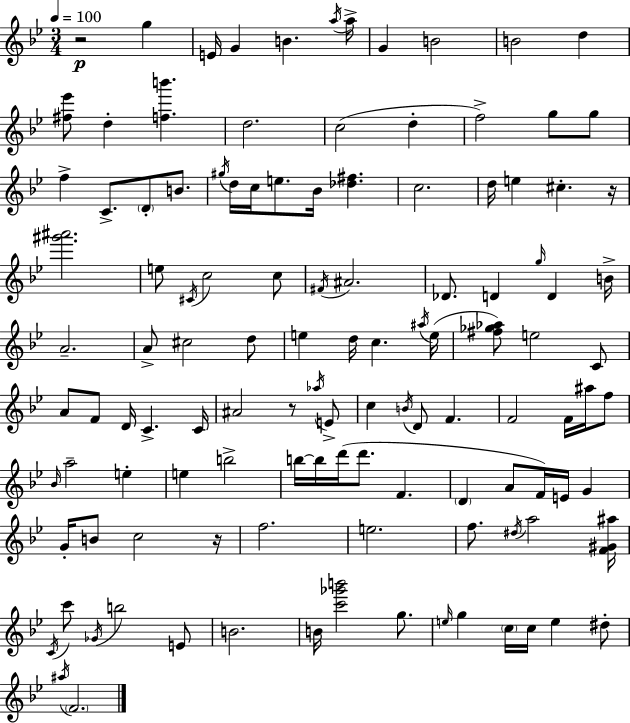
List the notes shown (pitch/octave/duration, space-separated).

R/h G5/q E4/s G4/q B4/q. {A5/s} A5/s G4/q B4/h B4/h D5/q [F#5,Eb6]/e D5/q [F5,B6]/q. D5/h. C5/h D5/q F5/h G5/e G5/e F5/q C4/e. D4/e B4/e. {G#5/s} D5/s C5/s E5/e. Bb4/s [Db5,F#5]/q. C5/h. D5/s E5/q C#5/q. R/s [G#6,A#6]/h. E5/e {C#4/s} C5/h C5/e {F#4/s} A#4/h. Db4/e. D4/q {G5/s} D4/q B4/s A4/h. A4/e C#5/h D5/e E5/q D5/s C5/q. {A#5/s} E5/s [F#5,Gb5,Ab5]/e E5/h C4/e A4/e F4/e D4/s C4/q. C4/s A#4/h R/e {Ab5/s} E4/e C5/q {B4/s} D4/e F4/q. F4/h F4/s A#5/s F5/e {Bb4/s} A5/h E5/q E5/q B5/h B5/s B5/s D6/s D6/e. F4/q. D4/q A4/e F4/s E4/s G4/q G4/s B4/e C5/h R/s F5/h. E5/h. F5/e. {D#5/s} A5/h [F4,G#4,A#5]/s {C4/s} C6/e {Gb4/s} B5/h E4/e B4/h. B4/s [C6,Gb6,B6]/h G5/e. {E5/s} G5/q C5/s C5/s E5/q D#5/e {A#5/s} F4/h.